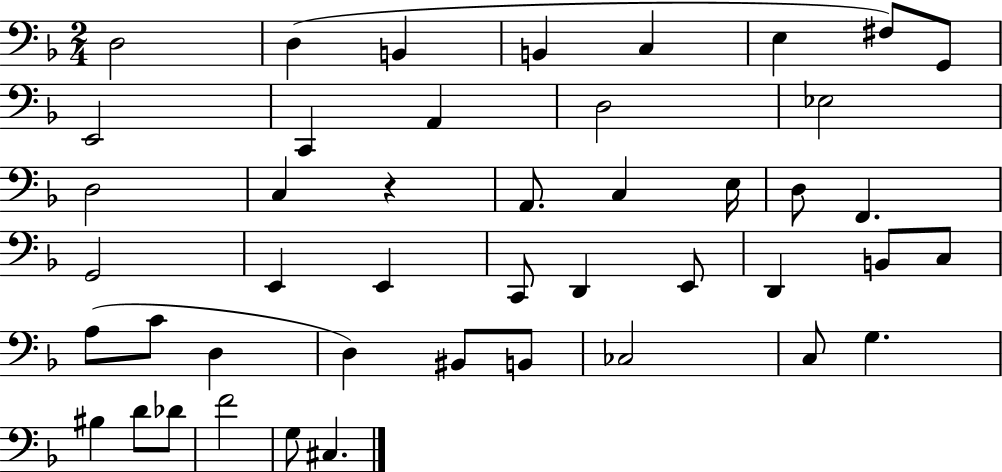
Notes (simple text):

D3/h D3/q B2/q B2/q C3/q E3/q F#3/e G2/e E2/h C2/q A2/q D3/h Eb3/h D3/h C3/q R/q A2/e. C3/q E3/s D3/e F2/q. G2/h E2/q E2/q C2/e D2/q E2/e D2/q B2/e C3/e A3/e C4/e D3/q D3/q B#2/e B2/e Cb3/h C3/e G3/q. B#3/q D4/e Db4/e F4/h G3/e C#3/q.